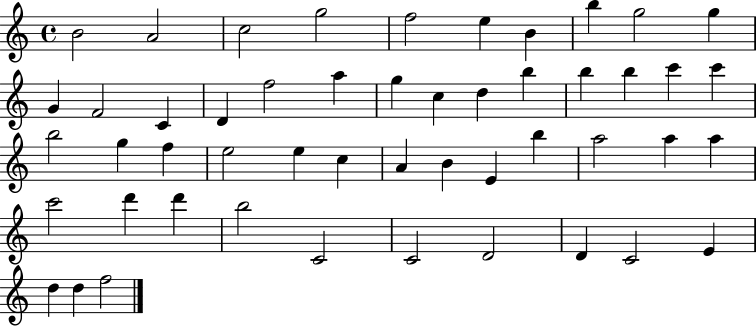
B4/h A4/h C5/h G5/h F5/h E5/q B4/q B5/q G5/h G5/q G4/q F4/h C4/q D4/q F5/h A5/q G5/q C5/q D5/q B5/q B5/q B5/q C6/q C6/q B5/h G5/q F5/q E5/h E5/q C5/q A4/q B4/q E4/q B5/q A5/h A5/q A5/q C6/h D6/q D6/q B5/h C4/h C4/h D4/h D4/q C4/h E4/q D5/q D5/q F5/h